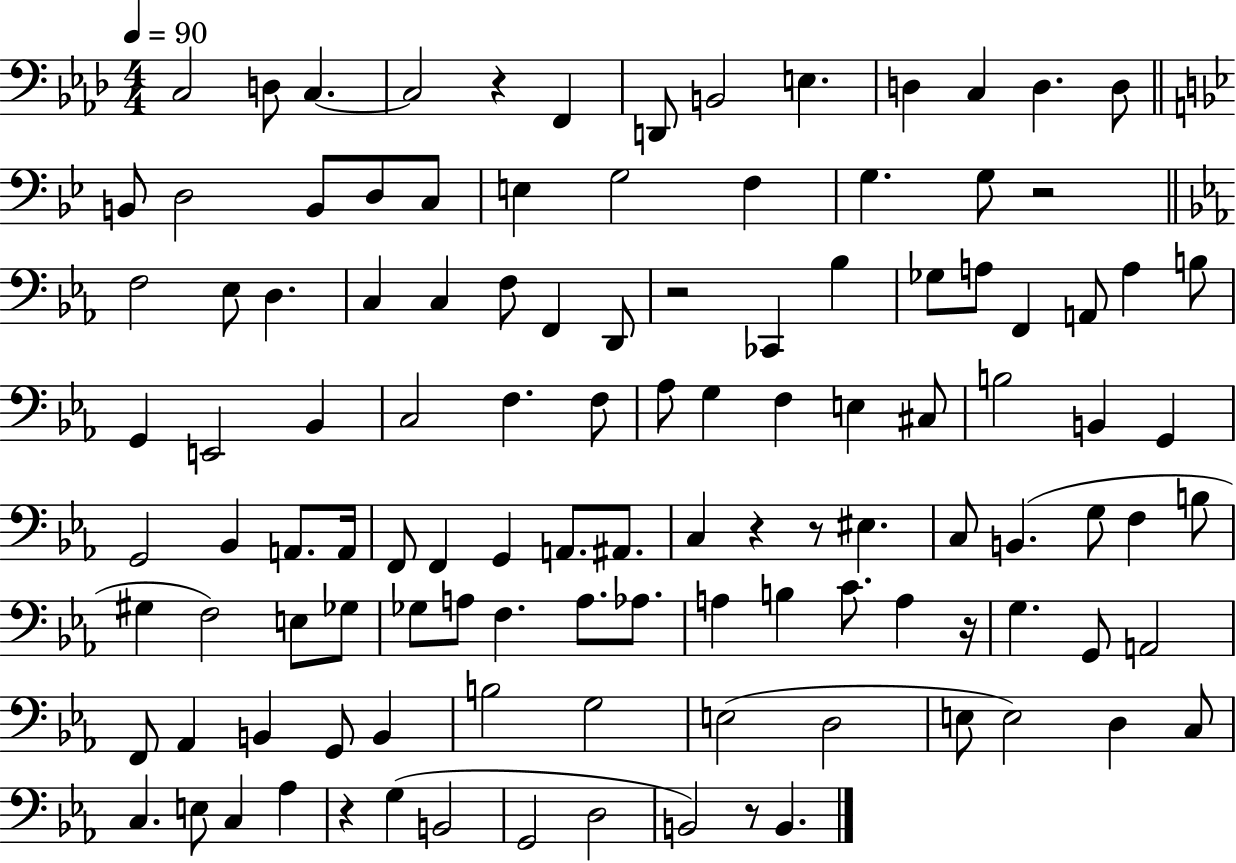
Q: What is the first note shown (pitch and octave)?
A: C3